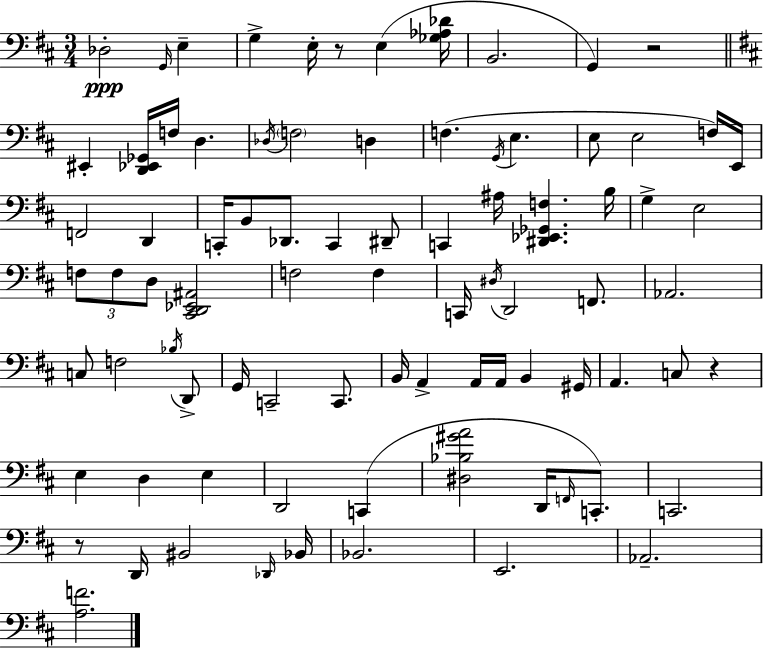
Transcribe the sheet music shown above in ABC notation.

X:1
T:
M:3/4
L:1/8
K:D clef=bass
!ppp!._D,4 {G,,/2} !tenuto!E,2 | !accent!G,2 .E,/2 z (E,2 [_G,_A,_D]/2 | B,,6 | G,,2) z4 ||
K:D clef=bass
.^E,,2 [D,,_E,,_G,,]/2 =F,/2 D,3 | {/_D,/2} =F,4 =D,2 | (=F,3 {/G,,/2} E,3 | E, E,4 =F,/2) E,,/2 |
=F,,4 D,,2 | .=C,,/2 B,, _D,,3/2 =C,,2 !tenuto!^D,, | =C,,2 ^A,/2 [^D,,_E,,_G,,=F,]3 B,/2 | !accent!G,2 E,4 |
(3=F, =F, D, [C,,D,,_E,,^A,,]4 | =F,4 =F,2 | =C,,/2 {/^D,/2} =D,,4 =F,,3/2 | _A,,6 |
=C, =F,4 {/_B,/2} !accent!D,, | G,,/2 !tenuto!=C,,4 =C,,3/2 | B,,/2 !accent!A,,2 A,,/2 A,,/2 B,,2 ^G,,/2 | A,,3 =C, z2 |
E,2 D,2 E,2 | D,,4 (=C,,2 | [^D,_B,^GA]4 =D,,/2 {=F,,/2} .=C,,3/2) | =C,,6 |
z D,,/2 ^B,,4 {_D,,/2} _B,,/2 | _B,,6 | E,,6 | !tenuto!_A,,6 |
[A,=F]6 |]